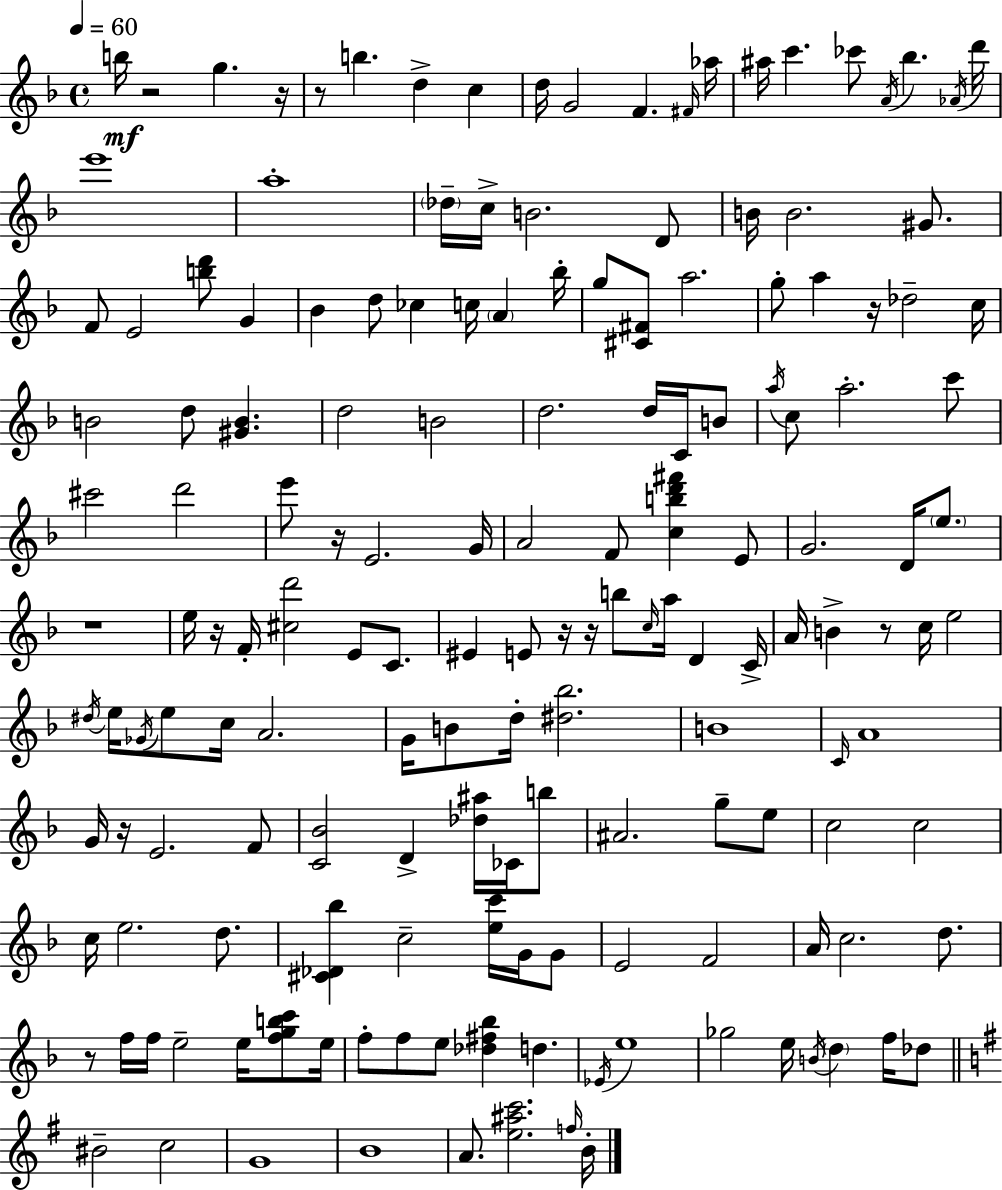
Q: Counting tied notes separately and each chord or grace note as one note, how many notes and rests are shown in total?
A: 162